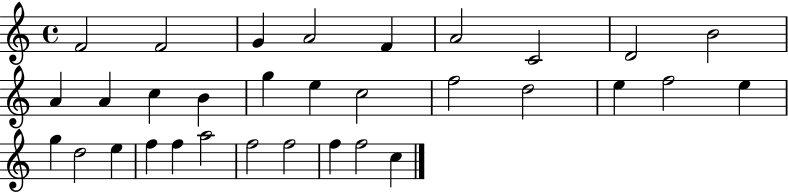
F4/h F4/h G4/q A4/h F4/q A4/h C4/h D4/h B4/h A4/q A4/q C5/q B4/q G5/q E5/q C5/h F5/h D5/h E5/q F5/h E5/q G5/q D5/h E5/q F5/q F5/q A5/h F5/h F5/h F5/q F5/h C5/q